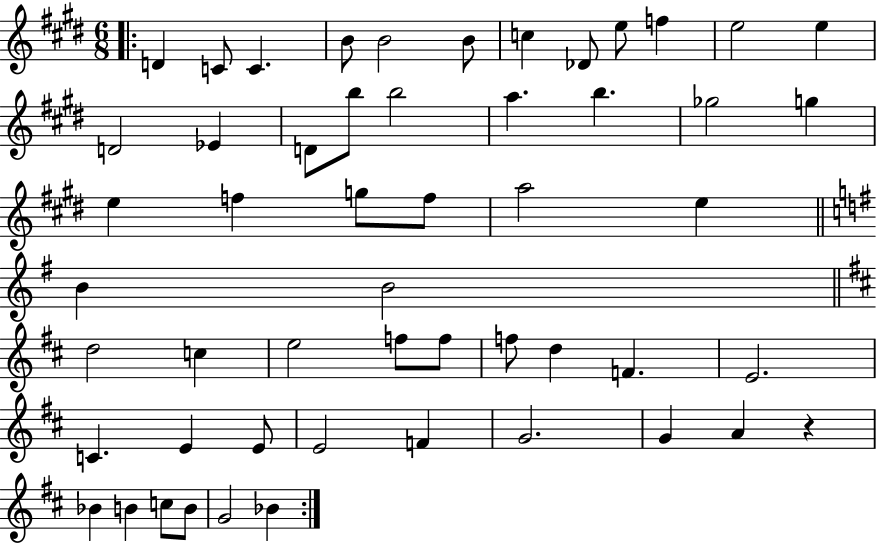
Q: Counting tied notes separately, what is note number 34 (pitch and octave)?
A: F5